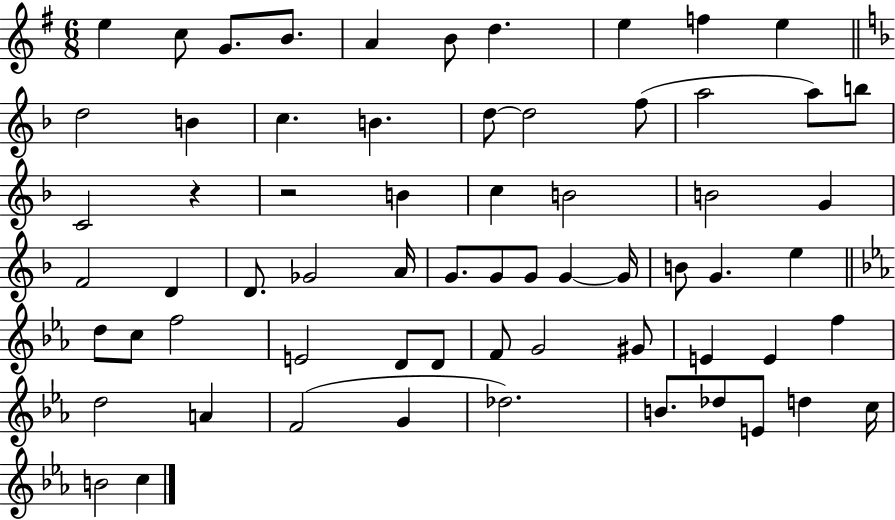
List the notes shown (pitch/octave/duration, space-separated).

E5/q C5/e G4/e. B4/e. A4/q B4/e D5/q. E5/q F5/q E5/q D5/h B4/q C5/q. B4/q. D5/e D5/h F5/e A5/h A5/e B5/e C4/h R/q R/h B4/q C5/q B4/h B4/h G4/q F4/h D4/q D4/e. Gb4/h A4/s G4/e. G4/e G4/e G4/q G4/s B4/e G4/q. E5/q D5/e C5/e F5/h E4/h D4/e D4/e F4/e G4/h G#4/e E4/q E4/q F5/q D5/h A4/q F4/h G4/q Db5/h. B4/e. Db5/e E4/e D5/q C5/s B4/h C5/q